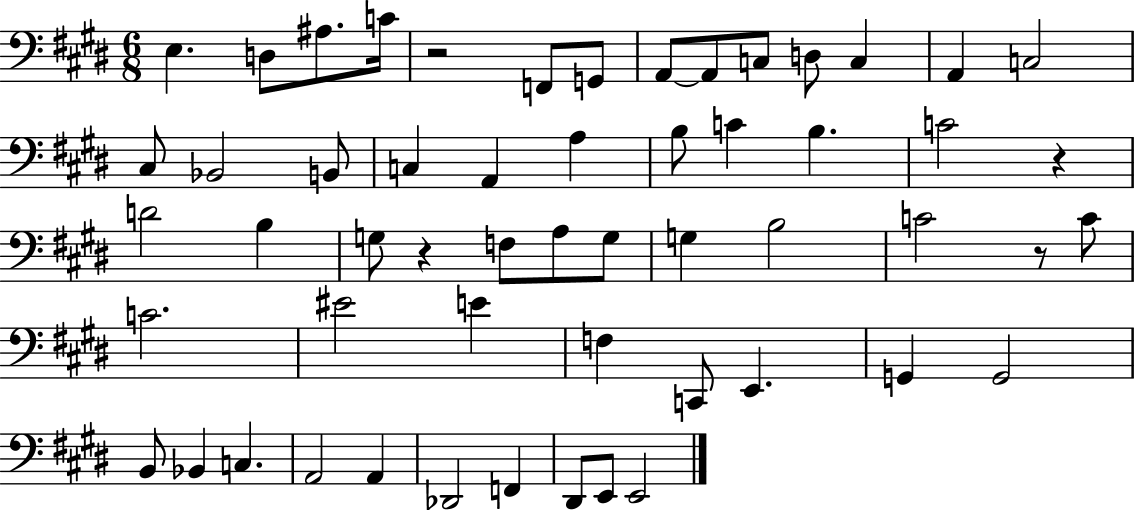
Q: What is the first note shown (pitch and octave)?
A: E3